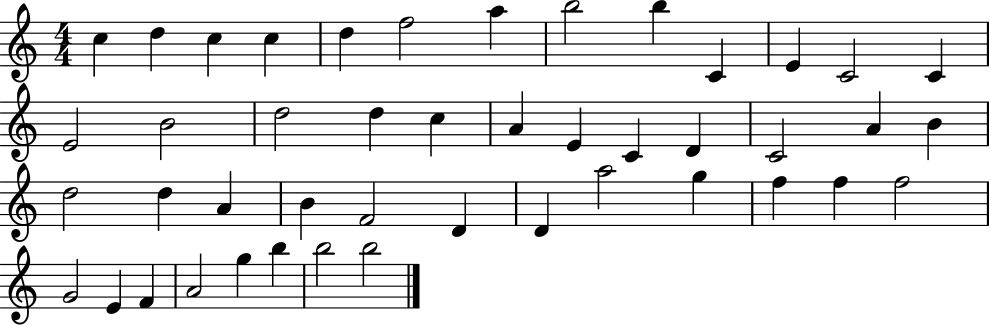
{
  \clef treble
  \numericTimeSignature
  \time 4/4
  \key c \major
  c''4 d''4 c''4 c''4 | d''4 f''2 a''4 | b''2 b''4 c'4 | e'4 c'2 c'4 | \break e'2 b'2 | d''2 d''4 c''4 | a'4 e'4 c'4 d'4 | c'2 a'4 b'4 | \break d''2 d''4 a'4 | b'4 f'2 d'4 | d'4 a''2 g''4 | f''4 f''4 f''2 | \break g'2 e'4 f'4 | a'2 g''4 b''4 | b''2 b''2 | \bar "|."
}